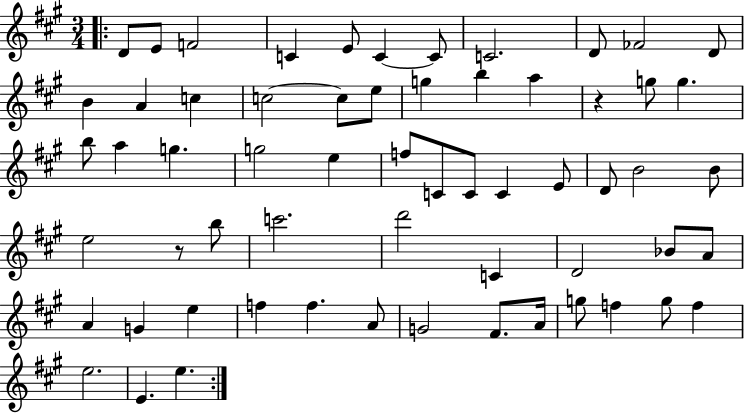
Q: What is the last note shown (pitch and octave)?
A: E5